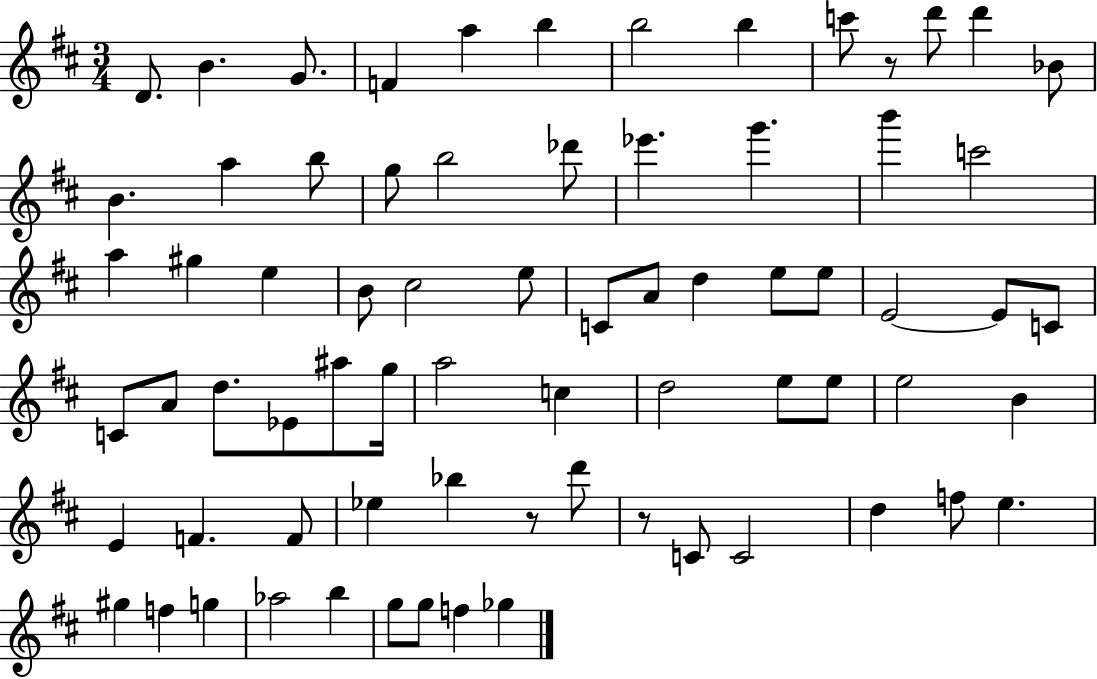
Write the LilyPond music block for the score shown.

{
  \clef treble
  \numericTimeSignature
  \time 3/4
  \key d \major
  d'8. b'4. g'8. | f'4 a''4 b''4 | b''2 b''4 | c'''8 r8 d'''8 d'''4 bes'8 | \break b'4. a''4 b''8 | g''8 b''2 des'''8 | ees'''4. g'''4. | b'''4 c'''2 | \break a''4 gis''4 e''4 | b'8 cis''2 e''8 | c'8 a'8 d''4 e''8 e''8 | e'2~ e'8 c'8 | \break c'8 a'8 d''8. ees'8 ais''8 g''16 | a''2 c''4 | d''2 e''8 e''8 | e''2 b'4 | \break e'4 f'4. f'8 | ees''4 bes''4 r8 d'''8 | r8 c'8 c'2 | d''4 f''8 e''4. | \break gis''4 f''4 g''4 | aes''2 b''4 | g''8 g''8 f''4 ges''4 | \bar "|."
}